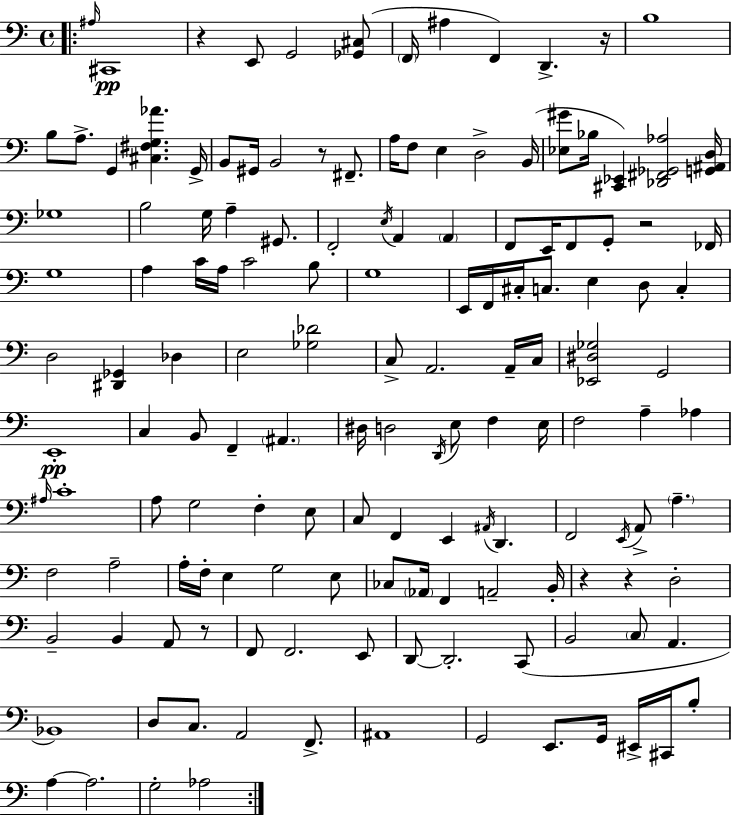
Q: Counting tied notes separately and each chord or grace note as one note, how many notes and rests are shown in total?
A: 145